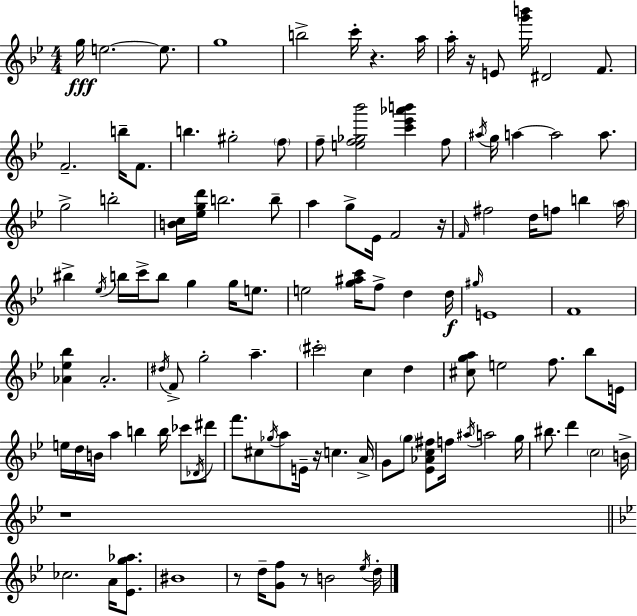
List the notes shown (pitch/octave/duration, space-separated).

G5/s E5/h. E5/e. G5/w B5/h C6/s R/q. A5/s A5/s R/s E4/e [G6,B6]/s D#4/h F4/e. F4/h. B5/s F4/e. B5/q. G#5/h F5/e F5/e [E5,F5,Gb5,Bb6]/h [C6,Eb6,Ab6,B6]/q F5/e {A#5/s} G5/s A5/q A5/h A5/e. G5/h B5/h [B4,C5]/s [Eb5,G5,D6]/s B5/h. B5/e A5/q G5/e Eb4/s F4/h R/s {F4/s} F#5/h D5/s F5/e B5/q A5/s B#5/q {Eb5/s} B5/s C6/s B5/e G5/q G5/s E5/e. E5/h [G5,A#5,C6]/s F5/e D5/q D5/s {G#5/s} E4/w F4/w [Ab4,Eb5,Bb5]/q Ab4/h. {D#5/s} F4/e G5/h A5/q. C#6/h C5/q D5/q [C#5,G5,A5]/e E5/h F5/e. Bb5/e E4/s E5/s D5/s B4/s A5/q B5/q B5/s Cb6/e {Db4/s} D#6/e F6/e. C#5/e {Gb5/s} A5/e E4/s R/s C5/q. A4/s G4/e G5/e [Eb4,Ab4,C5,F#5]/e F5/s {A#5/s} A5/h G5/s B#5/e. D6/q C5/h B4/s R/w Cb5/h. A4/s [Eb4,G5,Ab5]/e. B#4/w R/e D5/s [G4,F5]/e R/e B4/h {Eb5/s} D5/s